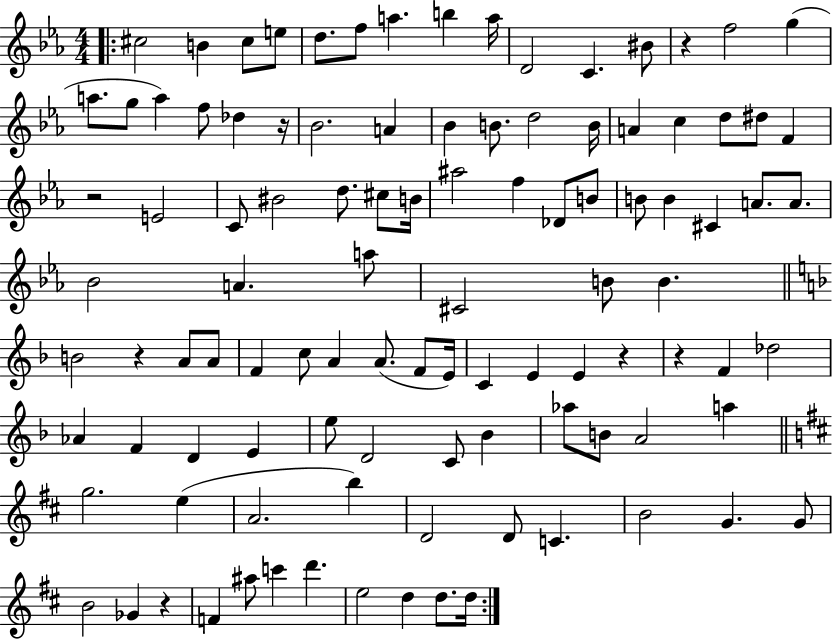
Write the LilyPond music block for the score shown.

{
  \clef treble
  \numericTimeSignature
  \time 4/4
  \key ees \major
  \repeat volta 2 { \bar ".|:" cis''2 b'4 cis''8 e''8 | d''8. f''8 a''4. b''4 a''16 | d'2 c'4. bis'8 | r4 f''2 g''4( | \break a''8. g''8 a''4) f''8 des''4 r16 | bes'2. a'4 | bes'4 b'8. d''2 b'16 | a'4 c''4 d''8 dis''8 f'4 | \break r2 e'2 | c'8 bis'2 d''8. cis''8 b'16 | ais''2 f''4 des'8 b'8 | b'8 b'4 cis'4 a'8. a'8. | \break bes'2 a'4. a''8 | cis'2 b'8 b'4. | \bar "||" \break \key f \major b'2 r4 a'8 a'8 | f'4 c''8 a'4 a'8.( f'8 e'16) | c'4 e'4 e'4 r4 | r4 f'4 des''2 | \break aes'4 f'4 d'4 e'4 | e''8 d'2 c'8 bes'4 | aes''8 b'8 a'2 a''4 | \bar "||" \break \key b \minor g''2. e''4( | a'2. b''4) | d'2 d'8 c'4. | b'2 g'4. g'8 | \break b'2 ges'4 r4 | f'4 ais''8 c'''4 d'''4. | e''2 d''4 d''8. d''16 | }
}